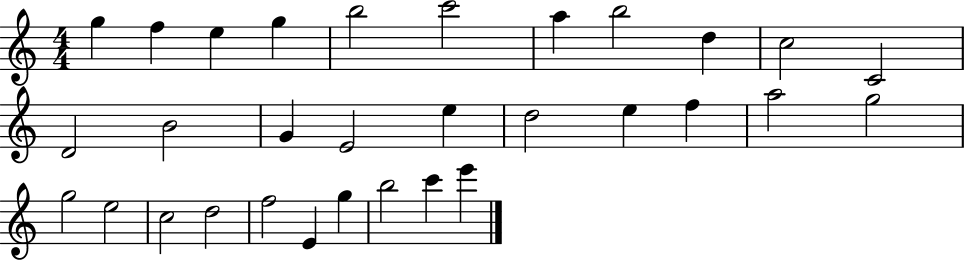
X:1
T:
M:4/4
L:1/8
K:C
g2 f2 e2 g2 | b4 c'4 | a2 b4 d2 | c4 C4 |
D4 B4 | G2 E4 e2 | d4 e2 f2 | a4 g4 |
g4 e4 | c4 d4 | f4 E2 g2 | b4 c'2 e'2 |]